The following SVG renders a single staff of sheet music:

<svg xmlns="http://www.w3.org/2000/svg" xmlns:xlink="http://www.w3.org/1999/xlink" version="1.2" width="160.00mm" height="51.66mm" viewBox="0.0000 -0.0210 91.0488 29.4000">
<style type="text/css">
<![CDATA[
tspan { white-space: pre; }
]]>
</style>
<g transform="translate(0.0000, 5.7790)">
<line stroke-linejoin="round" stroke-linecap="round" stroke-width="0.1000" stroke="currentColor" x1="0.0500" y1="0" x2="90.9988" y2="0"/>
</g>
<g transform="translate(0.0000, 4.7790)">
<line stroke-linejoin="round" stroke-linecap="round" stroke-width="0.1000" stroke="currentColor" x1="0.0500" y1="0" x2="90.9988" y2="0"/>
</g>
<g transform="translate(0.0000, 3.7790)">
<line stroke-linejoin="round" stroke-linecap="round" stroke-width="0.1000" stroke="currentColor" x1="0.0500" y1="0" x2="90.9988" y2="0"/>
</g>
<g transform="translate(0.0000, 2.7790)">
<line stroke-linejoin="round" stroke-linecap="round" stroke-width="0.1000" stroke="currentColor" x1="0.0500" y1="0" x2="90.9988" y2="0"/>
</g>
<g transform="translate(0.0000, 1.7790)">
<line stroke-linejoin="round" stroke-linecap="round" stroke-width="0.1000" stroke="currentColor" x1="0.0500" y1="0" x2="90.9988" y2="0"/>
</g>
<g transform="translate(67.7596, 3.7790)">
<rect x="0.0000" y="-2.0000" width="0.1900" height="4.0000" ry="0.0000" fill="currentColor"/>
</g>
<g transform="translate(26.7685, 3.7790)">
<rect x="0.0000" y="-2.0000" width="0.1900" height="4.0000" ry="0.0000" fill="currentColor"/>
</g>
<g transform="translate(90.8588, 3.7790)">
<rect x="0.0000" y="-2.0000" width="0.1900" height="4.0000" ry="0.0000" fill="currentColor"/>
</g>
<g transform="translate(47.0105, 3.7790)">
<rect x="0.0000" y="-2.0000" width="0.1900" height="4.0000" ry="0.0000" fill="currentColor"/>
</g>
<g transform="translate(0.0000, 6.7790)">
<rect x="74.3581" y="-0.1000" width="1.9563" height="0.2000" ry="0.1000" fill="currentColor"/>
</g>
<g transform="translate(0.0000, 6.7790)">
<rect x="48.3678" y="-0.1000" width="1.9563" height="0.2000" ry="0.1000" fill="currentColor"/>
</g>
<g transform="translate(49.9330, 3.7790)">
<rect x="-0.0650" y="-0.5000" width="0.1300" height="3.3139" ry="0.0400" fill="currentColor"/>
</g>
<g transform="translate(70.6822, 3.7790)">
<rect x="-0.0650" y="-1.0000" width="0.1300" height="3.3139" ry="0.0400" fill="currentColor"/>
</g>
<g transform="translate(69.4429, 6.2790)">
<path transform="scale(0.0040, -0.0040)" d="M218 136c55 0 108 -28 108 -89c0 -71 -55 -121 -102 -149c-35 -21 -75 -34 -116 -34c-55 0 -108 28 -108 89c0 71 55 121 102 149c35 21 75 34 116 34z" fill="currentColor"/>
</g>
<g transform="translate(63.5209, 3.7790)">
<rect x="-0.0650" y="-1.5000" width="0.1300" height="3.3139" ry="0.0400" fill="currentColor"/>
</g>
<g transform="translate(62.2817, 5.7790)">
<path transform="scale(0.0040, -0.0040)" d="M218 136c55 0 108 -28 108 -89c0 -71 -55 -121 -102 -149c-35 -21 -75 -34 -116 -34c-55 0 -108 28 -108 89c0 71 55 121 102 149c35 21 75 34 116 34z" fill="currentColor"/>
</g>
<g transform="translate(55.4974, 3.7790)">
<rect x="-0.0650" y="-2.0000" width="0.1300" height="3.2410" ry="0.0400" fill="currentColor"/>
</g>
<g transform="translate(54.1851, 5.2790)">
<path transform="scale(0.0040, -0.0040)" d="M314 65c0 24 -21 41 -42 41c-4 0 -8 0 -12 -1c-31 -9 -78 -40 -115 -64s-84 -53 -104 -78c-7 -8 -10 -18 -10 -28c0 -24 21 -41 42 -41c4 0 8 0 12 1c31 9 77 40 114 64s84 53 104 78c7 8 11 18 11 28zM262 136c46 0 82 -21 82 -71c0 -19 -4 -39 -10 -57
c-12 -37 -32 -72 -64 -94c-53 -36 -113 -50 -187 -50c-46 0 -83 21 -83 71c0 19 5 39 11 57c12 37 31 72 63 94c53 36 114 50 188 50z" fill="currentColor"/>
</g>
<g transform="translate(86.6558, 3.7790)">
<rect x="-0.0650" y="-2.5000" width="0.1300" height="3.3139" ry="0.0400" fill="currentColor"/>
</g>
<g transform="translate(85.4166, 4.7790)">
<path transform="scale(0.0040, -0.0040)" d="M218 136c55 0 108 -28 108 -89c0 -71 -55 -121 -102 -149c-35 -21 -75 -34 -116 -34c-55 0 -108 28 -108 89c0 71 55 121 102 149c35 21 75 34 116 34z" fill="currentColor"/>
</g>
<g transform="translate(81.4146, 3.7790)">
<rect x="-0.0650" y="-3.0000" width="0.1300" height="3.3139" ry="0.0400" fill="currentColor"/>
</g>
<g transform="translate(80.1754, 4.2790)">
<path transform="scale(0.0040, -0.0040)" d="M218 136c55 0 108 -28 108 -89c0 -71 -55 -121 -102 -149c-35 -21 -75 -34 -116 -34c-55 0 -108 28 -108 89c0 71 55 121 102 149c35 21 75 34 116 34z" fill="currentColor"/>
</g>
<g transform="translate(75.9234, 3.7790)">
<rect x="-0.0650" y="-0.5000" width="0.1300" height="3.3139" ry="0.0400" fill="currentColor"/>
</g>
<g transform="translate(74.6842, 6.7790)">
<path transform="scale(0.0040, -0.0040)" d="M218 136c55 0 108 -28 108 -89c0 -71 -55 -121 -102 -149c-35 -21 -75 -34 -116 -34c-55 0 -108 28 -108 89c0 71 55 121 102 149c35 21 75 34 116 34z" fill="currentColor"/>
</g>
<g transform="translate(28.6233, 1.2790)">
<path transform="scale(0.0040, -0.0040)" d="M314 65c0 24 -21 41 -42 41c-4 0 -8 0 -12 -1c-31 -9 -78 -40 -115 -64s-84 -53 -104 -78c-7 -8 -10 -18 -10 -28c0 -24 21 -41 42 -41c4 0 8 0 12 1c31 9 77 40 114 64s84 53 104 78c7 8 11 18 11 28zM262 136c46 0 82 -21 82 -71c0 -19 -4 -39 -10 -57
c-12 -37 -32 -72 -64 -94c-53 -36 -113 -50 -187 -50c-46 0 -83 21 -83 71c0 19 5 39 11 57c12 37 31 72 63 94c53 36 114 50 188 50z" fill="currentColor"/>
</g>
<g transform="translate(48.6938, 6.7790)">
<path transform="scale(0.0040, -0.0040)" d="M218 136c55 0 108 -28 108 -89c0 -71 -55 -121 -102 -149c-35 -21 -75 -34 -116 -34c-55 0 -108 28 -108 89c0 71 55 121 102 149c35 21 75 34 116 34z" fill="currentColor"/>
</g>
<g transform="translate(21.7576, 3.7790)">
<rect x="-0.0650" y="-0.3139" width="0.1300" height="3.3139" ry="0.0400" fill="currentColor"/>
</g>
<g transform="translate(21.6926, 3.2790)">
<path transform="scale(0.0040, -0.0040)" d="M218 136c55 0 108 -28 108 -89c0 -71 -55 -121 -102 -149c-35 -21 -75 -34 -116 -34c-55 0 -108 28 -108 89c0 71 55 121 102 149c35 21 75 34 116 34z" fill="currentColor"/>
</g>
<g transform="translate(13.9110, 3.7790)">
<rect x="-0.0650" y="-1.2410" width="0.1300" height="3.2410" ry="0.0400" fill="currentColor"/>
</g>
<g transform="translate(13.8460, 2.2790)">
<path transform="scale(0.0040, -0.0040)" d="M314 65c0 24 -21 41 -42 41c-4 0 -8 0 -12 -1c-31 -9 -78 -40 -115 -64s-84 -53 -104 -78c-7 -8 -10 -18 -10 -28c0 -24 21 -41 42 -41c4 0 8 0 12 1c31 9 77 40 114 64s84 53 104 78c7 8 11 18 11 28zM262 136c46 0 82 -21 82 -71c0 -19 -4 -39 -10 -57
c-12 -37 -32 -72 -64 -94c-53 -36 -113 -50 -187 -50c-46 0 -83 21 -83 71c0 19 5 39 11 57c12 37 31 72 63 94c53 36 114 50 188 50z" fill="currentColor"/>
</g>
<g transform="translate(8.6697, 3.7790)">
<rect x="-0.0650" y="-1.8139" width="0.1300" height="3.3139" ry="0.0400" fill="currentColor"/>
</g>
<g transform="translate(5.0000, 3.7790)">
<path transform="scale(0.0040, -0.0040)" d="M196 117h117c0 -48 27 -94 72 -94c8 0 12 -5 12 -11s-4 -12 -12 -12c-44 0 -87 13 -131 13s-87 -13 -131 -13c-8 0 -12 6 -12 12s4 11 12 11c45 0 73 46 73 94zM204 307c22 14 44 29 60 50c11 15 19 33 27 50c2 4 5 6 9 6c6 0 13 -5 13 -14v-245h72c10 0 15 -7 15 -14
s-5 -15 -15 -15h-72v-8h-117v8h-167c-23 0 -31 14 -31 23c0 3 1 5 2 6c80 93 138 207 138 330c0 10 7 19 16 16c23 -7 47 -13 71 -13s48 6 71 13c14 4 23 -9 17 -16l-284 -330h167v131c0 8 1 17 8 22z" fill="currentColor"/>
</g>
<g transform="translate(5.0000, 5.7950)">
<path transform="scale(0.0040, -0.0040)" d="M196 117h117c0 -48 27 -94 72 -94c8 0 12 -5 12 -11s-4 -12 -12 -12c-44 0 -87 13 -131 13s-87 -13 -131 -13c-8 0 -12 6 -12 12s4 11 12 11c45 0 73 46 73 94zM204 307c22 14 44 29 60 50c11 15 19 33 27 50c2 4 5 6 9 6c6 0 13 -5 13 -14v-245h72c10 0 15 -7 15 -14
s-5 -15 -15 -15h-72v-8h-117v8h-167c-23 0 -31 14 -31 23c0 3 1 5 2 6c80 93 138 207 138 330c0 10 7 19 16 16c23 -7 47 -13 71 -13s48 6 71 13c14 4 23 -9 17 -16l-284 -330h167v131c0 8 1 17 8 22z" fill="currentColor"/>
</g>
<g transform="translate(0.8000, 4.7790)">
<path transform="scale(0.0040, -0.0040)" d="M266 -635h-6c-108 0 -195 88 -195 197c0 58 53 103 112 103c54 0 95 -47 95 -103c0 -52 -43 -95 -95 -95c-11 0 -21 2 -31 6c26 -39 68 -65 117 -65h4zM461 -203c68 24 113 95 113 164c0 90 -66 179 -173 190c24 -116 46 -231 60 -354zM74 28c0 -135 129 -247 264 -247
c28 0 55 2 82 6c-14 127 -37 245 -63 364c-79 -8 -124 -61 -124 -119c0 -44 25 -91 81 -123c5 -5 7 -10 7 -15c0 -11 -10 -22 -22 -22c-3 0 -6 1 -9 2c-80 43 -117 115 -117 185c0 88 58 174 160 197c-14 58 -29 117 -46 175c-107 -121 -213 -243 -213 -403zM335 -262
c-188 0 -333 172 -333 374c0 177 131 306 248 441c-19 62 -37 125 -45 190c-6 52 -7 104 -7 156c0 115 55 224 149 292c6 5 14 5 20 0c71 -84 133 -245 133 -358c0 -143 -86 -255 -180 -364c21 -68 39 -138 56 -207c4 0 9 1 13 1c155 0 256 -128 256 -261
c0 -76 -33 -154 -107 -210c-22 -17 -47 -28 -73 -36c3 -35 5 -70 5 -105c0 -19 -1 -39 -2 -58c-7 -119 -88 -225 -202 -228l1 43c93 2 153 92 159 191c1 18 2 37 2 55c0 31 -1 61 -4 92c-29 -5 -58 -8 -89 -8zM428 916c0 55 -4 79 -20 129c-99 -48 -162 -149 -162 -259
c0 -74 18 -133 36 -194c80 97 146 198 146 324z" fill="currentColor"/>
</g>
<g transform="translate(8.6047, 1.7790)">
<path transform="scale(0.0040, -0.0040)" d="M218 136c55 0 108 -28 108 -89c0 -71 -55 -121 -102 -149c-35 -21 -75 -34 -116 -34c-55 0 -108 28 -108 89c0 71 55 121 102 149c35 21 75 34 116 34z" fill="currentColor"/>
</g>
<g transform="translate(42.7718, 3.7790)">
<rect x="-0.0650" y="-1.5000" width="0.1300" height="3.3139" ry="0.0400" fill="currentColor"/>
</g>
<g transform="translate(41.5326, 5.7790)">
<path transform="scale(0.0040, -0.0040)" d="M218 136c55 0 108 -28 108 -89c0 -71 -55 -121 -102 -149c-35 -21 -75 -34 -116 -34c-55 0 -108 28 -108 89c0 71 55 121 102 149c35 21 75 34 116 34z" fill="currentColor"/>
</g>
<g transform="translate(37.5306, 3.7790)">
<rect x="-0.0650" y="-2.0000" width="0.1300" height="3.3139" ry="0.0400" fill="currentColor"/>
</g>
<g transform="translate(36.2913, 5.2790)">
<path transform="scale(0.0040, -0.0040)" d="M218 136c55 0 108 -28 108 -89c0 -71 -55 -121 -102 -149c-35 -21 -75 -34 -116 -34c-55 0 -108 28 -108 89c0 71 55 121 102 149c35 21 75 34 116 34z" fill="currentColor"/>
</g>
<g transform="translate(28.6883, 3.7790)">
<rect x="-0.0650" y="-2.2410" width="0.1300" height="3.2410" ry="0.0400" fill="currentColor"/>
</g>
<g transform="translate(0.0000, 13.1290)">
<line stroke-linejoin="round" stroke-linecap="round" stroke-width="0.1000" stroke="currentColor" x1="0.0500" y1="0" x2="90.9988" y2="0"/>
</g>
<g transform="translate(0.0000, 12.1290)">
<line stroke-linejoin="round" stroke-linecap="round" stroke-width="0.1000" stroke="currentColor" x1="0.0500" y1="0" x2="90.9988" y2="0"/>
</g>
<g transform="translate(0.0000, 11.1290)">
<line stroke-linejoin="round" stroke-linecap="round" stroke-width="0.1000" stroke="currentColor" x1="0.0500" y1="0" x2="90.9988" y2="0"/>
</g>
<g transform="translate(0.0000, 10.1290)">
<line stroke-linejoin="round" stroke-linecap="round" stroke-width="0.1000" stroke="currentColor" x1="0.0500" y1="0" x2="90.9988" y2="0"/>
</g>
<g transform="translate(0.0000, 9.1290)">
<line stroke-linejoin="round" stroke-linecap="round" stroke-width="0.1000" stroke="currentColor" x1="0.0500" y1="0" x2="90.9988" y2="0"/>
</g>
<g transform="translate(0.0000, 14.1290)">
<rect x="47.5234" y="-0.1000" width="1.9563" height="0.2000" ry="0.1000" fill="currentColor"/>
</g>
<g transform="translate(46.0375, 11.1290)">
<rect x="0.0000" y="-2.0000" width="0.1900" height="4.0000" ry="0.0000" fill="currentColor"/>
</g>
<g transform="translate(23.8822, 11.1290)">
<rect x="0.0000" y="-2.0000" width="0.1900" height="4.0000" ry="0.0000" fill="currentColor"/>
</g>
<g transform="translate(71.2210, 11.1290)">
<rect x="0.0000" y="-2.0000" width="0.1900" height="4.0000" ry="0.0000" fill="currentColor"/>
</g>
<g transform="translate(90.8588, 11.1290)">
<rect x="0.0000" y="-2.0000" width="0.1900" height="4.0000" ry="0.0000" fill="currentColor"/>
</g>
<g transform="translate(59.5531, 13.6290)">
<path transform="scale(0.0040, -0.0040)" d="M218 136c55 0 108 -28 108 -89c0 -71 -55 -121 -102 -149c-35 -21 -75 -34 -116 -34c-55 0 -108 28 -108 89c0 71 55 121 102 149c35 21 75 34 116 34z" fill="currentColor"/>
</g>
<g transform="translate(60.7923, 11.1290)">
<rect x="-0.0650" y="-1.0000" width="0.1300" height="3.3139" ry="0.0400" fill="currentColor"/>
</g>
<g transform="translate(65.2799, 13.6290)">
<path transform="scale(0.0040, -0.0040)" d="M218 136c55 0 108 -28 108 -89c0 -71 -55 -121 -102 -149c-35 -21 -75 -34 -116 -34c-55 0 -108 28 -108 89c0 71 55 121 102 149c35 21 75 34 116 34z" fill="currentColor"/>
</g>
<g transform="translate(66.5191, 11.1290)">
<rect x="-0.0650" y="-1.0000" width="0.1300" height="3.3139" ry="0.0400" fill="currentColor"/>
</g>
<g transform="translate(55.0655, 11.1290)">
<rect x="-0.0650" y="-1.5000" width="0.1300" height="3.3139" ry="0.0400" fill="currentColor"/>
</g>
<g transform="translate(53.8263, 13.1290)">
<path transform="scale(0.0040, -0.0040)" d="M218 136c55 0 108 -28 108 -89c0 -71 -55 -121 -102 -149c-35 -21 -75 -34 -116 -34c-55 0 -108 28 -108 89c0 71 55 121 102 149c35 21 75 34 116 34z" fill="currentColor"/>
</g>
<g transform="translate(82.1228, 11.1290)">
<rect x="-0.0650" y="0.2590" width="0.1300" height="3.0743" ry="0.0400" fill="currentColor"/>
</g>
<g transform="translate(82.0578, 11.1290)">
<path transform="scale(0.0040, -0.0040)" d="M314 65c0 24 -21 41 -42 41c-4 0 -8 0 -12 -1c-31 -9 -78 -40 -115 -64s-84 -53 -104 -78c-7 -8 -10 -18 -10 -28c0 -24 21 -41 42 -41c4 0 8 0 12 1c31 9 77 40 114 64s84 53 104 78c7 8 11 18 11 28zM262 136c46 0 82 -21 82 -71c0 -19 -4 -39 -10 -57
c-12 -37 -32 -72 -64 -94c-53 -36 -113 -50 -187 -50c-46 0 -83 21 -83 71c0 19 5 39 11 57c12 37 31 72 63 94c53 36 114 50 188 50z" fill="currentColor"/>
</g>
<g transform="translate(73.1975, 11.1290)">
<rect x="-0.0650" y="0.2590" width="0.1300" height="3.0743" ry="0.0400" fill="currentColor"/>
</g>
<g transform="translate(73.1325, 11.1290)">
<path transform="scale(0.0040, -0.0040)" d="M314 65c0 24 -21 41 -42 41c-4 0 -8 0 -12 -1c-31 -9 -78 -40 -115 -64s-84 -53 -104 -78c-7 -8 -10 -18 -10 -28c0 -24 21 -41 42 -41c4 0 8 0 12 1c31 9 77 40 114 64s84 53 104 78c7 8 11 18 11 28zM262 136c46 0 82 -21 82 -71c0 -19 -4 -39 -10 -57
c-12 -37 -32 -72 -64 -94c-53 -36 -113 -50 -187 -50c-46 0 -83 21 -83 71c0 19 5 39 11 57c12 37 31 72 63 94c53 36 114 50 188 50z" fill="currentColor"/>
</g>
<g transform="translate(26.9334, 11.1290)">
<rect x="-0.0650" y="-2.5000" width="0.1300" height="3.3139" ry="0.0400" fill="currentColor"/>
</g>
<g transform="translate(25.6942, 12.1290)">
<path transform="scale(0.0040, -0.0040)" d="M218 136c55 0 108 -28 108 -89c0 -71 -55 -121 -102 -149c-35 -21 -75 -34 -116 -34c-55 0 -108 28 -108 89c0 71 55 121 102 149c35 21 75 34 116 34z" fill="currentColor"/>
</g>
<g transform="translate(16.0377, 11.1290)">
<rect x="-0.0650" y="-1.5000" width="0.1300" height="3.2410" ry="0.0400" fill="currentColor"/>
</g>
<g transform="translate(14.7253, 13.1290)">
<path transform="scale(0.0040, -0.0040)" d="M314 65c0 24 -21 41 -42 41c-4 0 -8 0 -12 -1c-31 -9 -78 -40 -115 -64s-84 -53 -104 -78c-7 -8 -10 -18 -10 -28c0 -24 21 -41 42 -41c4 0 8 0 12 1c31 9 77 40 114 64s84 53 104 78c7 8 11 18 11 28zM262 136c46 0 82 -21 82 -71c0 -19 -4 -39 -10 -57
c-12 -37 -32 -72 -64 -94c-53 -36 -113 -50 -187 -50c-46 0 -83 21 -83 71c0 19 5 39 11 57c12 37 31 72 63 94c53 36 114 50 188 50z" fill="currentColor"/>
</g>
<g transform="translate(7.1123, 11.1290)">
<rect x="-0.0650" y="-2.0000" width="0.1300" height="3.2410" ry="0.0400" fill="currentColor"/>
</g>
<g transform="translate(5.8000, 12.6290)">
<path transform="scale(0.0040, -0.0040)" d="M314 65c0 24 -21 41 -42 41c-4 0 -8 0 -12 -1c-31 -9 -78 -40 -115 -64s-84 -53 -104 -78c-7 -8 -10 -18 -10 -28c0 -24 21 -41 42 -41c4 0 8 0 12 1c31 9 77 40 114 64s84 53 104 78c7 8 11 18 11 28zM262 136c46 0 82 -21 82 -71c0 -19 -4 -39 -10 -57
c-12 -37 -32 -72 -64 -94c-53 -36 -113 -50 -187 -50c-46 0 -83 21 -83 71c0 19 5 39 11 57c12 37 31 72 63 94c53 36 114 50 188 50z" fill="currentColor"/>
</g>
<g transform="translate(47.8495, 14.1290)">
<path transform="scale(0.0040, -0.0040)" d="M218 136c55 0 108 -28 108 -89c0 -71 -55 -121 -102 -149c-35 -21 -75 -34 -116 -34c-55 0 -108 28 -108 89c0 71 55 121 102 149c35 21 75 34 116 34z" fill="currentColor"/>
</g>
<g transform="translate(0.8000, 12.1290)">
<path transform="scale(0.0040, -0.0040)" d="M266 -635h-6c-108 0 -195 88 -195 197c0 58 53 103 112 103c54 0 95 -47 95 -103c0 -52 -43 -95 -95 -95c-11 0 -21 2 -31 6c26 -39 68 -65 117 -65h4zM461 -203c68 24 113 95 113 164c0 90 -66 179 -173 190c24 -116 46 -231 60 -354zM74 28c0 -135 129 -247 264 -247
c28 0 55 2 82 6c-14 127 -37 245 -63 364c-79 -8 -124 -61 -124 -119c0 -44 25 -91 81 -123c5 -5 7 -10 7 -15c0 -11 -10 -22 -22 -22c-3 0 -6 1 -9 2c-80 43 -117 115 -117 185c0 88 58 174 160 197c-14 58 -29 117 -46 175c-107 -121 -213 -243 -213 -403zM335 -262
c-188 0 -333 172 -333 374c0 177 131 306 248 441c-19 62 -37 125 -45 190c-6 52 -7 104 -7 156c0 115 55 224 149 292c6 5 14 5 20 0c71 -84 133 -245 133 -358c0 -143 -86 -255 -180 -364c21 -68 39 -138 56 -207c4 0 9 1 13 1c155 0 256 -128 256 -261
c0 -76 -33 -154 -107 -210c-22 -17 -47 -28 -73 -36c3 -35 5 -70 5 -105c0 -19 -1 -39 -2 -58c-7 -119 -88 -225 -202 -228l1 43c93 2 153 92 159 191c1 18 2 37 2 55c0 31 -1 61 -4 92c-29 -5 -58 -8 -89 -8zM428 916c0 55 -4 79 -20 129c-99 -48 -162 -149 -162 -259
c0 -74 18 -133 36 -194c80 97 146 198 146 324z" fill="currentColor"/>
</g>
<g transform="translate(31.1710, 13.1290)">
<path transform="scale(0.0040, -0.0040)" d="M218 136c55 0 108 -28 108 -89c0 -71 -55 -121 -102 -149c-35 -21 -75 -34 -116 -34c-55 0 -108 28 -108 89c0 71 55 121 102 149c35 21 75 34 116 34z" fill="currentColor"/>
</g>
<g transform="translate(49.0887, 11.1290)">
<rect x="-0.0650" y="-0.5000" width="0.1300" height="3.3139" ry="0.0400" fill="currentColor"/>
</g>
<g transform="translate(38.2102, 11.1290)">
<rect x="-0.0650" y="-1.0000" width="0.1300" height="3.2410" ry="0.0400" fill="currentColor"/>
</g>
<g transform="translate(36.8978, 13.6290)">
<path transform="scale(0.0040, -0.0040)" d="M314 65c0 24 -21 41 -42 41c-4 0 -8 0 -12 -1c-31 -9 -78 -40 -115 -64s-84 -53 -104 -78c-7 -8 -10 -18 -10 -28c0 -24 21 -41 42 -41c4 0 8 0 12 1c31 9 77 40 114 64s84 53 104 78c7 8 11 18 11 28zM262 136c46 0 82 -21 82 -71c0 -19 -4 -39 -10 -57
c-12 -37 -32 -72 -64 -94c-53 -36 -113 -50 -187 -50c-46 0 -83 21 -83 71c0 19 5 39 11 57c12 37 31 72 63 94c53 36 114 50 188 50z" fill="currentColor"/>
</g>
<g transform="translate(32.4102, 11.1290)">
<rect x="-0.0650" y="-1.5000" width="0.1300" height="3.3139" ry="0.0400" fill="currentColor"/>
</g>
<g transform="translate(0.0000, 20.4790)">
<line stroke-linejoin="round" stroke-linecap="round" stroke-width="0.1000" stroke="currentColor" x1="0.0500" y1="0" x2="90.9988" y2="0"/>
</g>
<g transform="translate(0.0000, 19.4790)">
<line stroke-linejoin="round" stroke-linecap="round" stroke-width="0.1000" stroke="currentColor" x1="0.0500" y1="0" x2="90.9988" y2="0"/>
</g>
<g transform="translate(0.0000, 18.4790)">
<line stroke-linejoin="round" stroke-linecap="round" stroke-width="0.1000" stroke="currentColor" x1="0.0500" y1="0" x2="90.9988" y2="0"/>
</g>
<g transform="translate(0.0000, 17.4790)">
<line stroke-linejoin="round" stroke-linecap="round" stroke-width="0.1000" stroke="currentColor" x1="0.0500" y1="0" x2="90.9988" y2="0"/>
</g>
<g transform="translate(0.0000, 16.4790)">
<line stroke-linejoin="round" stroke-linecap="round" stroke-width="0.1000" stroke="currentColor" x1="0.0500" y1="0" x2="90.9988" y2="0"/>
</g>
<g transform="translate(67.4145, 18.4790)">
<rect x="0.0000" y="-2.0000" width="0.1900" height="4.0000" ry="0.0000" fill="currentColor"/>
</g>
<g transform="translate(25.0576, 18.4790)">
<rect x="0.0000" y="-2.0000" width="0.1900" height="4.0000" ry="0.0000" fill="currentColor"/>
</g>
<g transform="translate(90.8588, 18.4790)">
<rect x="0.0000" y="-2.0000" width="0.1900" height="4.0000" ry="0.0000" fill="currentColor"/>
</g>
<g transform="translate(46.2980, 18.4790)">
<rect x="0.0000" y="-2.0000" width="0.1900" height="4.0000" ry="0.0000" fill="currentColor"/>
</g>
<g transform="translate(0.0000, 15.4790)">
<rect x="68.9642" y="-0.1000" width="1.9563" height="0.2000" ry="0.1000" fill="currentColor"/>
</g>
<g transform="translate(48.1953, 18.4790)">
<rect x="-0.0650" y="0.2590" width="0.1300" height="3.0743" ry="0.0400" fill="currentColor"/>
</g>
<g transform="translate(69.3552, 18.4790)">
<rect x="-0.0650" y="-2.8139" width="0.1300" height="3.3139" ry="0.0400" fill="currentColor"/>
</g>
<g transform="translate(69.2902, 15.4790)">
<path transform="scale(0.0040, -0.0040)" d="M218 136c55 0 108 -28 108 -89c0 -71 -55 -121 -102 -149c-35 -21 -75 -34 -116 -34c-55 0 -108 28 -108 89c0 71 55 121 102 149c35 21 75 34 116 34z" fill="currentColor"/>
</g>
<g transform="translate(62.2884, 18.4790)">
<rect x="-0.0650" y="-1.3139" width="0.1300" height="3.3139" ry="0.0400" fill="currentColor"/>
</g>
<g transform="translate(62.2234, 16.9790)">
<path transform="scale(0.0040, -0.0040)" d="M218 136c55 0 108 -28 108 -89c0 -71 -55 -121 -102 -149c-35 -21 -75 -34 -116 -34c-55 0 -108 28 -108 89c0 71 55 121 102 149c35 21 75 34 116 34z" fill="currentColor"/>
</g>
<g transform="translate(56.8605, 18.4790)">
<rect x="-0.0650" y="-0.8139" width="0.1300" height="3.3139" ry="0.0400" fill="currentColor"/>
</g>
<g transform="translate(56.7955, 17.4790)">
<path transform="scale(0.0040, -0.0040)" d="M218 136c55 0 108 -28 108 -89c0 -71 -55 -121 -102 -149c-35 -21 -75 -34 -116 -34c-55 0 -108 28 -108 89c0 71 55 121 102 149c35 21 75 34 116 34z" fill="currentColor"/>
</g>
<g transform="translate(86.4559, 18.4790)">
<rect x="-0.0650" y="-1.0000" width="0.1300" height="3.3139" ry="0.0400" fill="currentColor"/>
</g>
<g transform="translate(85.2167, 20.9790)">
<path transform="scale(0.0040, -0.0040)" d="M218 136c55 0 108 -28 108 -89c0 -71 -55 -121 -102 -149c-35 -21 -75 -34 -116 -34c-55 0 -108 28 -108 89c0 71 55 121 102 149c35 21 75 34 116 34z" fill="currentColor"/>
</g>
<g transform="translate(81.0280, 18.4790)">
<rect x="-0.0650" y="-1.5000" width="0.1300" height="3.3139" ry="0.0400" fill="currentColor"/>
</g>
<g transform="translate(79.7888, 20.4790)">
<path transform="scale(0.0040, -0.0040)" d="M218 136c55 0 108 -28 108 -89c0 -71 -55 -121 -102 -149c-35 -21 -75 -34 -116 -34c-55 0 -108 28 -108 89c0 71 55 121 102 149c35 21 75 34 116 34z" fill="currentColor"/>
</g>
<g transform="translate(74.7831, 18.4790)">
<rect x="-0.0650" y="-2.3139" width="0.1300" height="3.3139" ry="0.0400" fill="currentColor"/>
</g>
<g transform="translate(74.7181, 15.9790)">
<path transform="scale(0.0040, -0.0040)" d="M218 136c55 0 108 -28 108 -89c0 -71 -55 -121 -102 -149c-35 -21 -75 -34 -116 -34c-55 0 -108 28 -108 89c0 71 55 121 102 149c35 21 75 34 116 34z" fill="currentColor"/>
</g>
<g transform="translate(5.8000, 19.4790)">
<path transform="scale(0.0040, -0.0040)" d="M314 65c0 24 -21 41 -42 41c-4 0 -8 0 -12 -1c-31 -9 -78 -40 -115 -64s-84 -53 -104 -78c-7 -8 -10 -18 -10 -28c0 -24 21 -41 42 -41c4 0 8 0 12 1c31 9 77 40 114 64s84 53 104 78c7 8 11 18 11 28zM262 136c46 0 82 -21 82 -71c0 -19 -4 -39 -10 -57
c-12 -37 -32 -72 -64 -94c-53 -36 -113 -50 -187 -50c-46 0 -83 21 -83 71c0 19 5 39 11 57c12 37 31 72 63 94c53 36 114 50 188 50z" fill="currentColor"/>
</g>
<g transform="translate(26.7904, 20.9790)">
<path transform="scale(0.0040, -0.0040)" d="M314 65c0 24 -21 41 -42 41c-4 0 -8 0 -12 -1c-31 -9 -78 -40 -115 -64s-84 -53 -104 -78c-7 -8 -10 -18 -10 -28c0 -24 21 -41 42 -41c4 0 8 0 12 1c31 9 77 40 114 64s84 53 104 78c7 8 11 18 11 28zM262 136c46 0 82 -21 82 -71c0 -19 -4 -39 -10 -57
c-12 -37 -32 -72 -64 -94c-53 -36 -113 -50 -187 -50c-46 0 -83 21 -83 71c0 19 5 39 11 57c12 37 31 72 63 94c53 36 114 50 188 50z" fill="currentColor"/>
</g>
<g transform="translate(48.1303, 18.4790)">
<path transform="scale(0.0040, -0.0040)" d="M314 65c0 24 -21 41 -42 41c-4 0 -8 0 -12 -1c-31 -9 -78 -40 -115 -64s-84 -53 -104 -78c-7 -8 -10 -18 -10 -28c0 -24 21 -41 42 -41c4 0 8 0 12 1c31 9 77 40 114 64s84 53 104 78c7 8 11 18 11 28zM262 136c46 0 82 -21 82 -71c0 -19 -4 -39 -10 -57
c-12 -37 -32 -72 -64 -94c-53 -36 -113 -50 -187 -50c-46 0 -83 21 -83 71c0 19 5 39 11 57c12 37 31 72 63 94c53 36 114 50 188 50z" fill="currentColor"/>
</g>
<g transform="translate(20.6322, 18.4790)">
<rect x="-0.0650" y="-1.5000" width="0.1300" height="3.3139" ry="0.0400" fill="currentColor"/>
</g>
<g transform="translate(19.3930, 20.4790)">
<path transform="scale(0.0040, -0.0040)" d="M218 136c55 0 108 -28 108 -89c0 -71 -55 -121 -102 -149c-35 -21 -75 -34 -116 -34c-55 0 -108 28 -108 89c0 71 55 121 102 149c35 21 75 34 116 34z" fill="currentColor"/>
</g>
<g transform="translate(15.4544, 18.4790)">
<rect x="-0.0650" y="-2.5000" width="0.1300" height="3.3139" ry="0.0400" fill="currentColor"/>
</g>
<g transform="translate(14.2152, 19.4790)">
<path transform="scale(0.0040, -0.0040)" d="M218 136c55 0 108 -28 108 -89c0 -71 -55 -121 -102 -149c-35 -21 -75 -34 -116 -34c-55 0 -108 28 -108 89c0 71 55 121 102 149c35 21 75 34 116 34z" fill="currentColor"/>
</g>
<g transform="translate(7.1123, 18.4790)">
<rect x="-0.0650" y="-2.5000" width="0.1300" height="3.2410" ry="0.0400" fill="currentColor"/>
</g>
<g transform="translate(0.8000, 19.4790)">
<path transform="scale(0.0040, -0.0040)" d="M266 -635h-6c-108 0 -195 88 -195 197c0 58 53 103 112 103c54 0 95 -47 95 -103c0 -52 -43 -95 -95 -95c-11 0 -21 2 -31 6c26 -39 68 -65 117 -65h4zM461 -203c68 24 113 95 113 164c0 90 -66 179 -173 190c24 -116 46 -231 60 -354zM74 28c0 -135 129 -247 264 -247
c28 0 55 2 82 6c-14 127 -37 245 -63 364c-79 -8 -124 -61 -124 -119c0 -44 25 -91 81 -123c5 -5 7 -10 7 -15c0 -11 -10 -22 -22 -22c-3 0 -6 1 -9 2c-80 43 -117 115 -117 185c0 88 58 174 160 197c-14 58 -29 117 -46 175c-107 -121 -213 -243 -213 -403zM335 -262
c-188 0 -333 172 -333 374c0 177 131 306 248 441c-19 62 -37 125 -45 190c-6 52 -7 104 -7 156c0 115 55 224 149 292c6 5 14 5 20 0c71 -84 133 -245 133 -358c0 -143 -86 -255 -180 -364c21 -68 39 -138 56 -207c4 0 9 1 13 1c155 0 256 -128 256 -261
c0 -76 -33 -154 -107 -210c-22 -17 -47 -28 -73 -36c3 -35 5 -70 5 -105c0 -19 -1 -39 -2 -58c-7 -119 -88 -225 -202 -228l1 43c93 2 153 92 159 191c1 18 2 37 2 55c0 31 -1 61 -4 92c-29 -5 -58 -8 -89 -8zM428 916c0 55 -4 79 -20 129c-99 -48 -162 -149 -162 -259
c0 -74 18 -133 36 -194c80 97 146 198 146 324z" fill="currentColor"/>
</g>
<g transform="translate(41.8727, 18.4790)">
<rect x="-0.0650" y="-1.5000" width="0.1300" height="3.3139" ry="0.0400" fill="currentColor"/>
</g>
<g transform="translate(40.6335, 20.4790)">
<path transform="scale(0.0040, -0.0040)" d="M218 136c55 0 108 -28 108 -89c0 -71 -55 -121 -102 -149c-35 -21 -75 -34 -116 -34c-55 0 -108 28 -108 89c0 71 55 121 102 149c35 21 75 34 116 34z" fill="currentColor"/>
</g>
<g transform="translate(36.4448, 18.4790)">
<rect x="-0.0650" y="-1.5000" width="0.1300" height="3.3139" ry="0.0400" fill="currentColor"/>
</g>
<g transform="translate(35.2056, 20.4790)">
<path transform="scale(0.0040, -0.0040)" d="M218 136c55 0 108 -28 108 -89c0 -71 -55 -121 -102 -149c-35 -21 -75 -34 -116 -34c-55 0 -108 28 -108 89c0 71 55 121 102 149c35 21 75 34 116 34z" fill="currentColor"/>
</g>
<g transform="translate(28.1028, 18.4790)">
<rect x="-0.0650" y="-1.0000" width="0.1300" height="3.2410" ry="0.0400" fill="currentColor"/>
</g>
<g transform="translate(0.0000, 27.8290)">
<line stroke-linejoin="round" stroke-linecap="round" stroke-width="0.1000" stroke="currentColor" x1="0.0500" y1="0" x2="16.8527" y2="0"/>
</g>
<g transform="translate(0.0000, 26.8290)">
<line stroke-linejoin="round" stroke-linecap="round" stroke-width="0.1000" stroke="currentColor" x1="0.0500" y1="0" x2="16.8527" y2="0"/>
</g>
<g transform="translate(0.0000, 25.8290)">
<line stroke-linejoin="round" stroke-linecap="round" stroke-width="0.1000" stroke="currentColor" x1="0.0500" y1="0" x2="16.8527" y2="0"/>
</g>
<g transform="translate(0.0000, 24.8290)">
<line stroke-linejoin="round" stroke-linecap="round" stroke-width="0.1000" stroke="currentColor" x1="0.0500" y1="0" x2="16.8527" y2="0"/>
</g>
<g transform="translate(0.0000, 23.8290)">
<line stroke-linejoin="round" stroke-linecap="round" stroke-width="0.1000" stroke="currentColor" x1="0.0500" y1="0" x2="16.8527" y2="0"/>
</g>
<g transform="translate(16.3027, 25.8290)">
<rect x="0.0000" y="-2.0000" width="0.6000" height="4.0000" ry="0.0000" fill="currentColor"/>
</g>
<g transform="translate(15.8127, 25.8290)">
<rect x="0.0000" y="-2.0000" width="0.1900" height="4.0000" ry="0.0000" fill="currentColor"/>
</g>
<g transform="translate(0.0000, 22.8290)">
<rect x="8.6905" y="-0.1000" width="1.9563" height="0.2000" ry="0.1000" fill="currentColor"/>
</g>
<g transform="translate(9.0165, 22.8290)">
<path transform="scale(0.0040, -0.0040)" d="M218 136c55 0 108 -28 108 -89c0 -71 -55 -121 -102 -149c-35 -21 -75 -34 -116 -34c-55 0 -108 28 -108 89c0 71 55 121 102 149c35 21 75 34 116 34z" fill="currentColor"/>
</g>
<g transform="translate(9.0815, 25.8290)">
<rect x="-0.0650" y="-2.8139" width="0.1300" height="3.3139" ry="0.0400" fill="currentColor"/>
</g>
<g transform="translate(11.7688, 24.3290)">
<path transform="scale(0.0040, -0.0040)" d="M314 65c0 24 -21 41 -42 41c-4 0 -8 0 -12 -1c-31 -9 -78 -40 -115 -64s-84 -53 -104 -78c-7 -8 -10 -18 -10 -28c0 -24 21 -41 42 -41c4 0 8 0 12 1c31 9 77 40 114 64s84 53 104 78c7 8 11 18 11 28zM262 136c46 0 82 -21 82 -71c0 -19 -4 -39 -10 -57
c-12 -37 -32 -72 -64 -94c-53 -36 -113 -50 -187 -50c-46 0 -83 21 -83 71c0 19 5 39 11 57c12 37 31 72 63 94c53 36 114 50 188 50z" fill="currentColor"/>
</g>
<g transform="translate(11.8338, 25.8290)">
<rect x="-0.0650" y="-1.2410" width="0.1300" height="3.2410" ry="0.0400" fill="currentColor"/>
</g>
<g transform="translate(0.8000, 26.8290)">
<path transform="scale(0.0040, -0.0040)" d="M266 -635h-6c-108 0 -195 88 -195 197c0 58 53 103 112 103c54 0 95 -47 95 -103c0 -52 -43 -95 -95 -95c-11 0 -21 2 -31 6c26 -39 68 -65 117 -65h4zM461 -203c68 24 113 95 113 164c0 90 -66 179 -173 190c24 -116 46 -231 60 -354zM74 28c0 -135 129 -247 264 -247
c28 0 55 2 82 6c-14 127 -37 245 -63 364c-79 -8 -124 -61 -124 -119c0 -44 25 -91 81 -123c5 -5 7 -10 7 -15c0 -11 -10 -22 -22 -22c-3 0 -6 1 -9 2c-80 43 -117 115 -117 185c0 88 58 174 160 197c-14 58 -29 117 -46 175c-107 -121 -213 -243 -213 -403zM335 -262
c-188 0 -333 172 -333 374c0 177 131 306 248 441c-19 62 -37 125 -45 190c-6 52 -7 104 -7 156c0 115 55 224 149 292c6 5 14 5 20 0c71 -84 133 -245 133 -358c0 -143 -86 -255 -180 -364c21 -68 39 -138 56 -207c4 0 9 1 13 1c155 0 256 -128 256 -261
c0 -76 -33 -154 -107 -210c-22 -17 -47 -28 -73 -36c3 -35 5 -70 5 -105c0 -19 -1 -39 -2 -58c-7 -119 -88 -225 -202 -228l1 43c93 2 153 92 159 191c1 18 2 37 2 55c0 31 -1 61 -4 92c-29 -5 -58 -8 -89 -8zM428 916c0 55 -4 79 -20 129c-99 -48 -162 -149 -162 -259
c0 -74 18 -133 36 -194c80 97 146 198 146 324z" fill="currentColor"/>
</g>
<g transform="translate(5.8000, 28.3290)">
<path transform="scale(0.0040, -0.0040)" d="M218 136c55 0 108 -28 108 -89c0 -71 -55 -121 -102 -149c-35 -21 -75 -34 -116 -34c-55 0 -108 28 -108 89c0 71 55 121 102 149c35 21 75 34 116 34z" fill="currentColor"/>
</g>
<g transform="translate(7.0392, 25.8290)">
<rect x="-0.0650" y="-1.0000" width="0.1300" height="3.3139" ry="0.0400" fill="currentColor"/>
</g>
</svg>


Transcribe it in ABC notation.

X:1
T:
M:4/4
L:1/8
K:C
f2 e4 c2 | g4 F2 E2 | C2 F4 E2 | D2 C2 A2 G2 |
F4 E4 | G2 E2 D4 | C2 E2 D2 D2 | B4 B4 |
G4 G2 E2 | D4 E2 E2 | B4 d2 e2 | a2 g2 E2 D2 |
D2 a2 e4 |]